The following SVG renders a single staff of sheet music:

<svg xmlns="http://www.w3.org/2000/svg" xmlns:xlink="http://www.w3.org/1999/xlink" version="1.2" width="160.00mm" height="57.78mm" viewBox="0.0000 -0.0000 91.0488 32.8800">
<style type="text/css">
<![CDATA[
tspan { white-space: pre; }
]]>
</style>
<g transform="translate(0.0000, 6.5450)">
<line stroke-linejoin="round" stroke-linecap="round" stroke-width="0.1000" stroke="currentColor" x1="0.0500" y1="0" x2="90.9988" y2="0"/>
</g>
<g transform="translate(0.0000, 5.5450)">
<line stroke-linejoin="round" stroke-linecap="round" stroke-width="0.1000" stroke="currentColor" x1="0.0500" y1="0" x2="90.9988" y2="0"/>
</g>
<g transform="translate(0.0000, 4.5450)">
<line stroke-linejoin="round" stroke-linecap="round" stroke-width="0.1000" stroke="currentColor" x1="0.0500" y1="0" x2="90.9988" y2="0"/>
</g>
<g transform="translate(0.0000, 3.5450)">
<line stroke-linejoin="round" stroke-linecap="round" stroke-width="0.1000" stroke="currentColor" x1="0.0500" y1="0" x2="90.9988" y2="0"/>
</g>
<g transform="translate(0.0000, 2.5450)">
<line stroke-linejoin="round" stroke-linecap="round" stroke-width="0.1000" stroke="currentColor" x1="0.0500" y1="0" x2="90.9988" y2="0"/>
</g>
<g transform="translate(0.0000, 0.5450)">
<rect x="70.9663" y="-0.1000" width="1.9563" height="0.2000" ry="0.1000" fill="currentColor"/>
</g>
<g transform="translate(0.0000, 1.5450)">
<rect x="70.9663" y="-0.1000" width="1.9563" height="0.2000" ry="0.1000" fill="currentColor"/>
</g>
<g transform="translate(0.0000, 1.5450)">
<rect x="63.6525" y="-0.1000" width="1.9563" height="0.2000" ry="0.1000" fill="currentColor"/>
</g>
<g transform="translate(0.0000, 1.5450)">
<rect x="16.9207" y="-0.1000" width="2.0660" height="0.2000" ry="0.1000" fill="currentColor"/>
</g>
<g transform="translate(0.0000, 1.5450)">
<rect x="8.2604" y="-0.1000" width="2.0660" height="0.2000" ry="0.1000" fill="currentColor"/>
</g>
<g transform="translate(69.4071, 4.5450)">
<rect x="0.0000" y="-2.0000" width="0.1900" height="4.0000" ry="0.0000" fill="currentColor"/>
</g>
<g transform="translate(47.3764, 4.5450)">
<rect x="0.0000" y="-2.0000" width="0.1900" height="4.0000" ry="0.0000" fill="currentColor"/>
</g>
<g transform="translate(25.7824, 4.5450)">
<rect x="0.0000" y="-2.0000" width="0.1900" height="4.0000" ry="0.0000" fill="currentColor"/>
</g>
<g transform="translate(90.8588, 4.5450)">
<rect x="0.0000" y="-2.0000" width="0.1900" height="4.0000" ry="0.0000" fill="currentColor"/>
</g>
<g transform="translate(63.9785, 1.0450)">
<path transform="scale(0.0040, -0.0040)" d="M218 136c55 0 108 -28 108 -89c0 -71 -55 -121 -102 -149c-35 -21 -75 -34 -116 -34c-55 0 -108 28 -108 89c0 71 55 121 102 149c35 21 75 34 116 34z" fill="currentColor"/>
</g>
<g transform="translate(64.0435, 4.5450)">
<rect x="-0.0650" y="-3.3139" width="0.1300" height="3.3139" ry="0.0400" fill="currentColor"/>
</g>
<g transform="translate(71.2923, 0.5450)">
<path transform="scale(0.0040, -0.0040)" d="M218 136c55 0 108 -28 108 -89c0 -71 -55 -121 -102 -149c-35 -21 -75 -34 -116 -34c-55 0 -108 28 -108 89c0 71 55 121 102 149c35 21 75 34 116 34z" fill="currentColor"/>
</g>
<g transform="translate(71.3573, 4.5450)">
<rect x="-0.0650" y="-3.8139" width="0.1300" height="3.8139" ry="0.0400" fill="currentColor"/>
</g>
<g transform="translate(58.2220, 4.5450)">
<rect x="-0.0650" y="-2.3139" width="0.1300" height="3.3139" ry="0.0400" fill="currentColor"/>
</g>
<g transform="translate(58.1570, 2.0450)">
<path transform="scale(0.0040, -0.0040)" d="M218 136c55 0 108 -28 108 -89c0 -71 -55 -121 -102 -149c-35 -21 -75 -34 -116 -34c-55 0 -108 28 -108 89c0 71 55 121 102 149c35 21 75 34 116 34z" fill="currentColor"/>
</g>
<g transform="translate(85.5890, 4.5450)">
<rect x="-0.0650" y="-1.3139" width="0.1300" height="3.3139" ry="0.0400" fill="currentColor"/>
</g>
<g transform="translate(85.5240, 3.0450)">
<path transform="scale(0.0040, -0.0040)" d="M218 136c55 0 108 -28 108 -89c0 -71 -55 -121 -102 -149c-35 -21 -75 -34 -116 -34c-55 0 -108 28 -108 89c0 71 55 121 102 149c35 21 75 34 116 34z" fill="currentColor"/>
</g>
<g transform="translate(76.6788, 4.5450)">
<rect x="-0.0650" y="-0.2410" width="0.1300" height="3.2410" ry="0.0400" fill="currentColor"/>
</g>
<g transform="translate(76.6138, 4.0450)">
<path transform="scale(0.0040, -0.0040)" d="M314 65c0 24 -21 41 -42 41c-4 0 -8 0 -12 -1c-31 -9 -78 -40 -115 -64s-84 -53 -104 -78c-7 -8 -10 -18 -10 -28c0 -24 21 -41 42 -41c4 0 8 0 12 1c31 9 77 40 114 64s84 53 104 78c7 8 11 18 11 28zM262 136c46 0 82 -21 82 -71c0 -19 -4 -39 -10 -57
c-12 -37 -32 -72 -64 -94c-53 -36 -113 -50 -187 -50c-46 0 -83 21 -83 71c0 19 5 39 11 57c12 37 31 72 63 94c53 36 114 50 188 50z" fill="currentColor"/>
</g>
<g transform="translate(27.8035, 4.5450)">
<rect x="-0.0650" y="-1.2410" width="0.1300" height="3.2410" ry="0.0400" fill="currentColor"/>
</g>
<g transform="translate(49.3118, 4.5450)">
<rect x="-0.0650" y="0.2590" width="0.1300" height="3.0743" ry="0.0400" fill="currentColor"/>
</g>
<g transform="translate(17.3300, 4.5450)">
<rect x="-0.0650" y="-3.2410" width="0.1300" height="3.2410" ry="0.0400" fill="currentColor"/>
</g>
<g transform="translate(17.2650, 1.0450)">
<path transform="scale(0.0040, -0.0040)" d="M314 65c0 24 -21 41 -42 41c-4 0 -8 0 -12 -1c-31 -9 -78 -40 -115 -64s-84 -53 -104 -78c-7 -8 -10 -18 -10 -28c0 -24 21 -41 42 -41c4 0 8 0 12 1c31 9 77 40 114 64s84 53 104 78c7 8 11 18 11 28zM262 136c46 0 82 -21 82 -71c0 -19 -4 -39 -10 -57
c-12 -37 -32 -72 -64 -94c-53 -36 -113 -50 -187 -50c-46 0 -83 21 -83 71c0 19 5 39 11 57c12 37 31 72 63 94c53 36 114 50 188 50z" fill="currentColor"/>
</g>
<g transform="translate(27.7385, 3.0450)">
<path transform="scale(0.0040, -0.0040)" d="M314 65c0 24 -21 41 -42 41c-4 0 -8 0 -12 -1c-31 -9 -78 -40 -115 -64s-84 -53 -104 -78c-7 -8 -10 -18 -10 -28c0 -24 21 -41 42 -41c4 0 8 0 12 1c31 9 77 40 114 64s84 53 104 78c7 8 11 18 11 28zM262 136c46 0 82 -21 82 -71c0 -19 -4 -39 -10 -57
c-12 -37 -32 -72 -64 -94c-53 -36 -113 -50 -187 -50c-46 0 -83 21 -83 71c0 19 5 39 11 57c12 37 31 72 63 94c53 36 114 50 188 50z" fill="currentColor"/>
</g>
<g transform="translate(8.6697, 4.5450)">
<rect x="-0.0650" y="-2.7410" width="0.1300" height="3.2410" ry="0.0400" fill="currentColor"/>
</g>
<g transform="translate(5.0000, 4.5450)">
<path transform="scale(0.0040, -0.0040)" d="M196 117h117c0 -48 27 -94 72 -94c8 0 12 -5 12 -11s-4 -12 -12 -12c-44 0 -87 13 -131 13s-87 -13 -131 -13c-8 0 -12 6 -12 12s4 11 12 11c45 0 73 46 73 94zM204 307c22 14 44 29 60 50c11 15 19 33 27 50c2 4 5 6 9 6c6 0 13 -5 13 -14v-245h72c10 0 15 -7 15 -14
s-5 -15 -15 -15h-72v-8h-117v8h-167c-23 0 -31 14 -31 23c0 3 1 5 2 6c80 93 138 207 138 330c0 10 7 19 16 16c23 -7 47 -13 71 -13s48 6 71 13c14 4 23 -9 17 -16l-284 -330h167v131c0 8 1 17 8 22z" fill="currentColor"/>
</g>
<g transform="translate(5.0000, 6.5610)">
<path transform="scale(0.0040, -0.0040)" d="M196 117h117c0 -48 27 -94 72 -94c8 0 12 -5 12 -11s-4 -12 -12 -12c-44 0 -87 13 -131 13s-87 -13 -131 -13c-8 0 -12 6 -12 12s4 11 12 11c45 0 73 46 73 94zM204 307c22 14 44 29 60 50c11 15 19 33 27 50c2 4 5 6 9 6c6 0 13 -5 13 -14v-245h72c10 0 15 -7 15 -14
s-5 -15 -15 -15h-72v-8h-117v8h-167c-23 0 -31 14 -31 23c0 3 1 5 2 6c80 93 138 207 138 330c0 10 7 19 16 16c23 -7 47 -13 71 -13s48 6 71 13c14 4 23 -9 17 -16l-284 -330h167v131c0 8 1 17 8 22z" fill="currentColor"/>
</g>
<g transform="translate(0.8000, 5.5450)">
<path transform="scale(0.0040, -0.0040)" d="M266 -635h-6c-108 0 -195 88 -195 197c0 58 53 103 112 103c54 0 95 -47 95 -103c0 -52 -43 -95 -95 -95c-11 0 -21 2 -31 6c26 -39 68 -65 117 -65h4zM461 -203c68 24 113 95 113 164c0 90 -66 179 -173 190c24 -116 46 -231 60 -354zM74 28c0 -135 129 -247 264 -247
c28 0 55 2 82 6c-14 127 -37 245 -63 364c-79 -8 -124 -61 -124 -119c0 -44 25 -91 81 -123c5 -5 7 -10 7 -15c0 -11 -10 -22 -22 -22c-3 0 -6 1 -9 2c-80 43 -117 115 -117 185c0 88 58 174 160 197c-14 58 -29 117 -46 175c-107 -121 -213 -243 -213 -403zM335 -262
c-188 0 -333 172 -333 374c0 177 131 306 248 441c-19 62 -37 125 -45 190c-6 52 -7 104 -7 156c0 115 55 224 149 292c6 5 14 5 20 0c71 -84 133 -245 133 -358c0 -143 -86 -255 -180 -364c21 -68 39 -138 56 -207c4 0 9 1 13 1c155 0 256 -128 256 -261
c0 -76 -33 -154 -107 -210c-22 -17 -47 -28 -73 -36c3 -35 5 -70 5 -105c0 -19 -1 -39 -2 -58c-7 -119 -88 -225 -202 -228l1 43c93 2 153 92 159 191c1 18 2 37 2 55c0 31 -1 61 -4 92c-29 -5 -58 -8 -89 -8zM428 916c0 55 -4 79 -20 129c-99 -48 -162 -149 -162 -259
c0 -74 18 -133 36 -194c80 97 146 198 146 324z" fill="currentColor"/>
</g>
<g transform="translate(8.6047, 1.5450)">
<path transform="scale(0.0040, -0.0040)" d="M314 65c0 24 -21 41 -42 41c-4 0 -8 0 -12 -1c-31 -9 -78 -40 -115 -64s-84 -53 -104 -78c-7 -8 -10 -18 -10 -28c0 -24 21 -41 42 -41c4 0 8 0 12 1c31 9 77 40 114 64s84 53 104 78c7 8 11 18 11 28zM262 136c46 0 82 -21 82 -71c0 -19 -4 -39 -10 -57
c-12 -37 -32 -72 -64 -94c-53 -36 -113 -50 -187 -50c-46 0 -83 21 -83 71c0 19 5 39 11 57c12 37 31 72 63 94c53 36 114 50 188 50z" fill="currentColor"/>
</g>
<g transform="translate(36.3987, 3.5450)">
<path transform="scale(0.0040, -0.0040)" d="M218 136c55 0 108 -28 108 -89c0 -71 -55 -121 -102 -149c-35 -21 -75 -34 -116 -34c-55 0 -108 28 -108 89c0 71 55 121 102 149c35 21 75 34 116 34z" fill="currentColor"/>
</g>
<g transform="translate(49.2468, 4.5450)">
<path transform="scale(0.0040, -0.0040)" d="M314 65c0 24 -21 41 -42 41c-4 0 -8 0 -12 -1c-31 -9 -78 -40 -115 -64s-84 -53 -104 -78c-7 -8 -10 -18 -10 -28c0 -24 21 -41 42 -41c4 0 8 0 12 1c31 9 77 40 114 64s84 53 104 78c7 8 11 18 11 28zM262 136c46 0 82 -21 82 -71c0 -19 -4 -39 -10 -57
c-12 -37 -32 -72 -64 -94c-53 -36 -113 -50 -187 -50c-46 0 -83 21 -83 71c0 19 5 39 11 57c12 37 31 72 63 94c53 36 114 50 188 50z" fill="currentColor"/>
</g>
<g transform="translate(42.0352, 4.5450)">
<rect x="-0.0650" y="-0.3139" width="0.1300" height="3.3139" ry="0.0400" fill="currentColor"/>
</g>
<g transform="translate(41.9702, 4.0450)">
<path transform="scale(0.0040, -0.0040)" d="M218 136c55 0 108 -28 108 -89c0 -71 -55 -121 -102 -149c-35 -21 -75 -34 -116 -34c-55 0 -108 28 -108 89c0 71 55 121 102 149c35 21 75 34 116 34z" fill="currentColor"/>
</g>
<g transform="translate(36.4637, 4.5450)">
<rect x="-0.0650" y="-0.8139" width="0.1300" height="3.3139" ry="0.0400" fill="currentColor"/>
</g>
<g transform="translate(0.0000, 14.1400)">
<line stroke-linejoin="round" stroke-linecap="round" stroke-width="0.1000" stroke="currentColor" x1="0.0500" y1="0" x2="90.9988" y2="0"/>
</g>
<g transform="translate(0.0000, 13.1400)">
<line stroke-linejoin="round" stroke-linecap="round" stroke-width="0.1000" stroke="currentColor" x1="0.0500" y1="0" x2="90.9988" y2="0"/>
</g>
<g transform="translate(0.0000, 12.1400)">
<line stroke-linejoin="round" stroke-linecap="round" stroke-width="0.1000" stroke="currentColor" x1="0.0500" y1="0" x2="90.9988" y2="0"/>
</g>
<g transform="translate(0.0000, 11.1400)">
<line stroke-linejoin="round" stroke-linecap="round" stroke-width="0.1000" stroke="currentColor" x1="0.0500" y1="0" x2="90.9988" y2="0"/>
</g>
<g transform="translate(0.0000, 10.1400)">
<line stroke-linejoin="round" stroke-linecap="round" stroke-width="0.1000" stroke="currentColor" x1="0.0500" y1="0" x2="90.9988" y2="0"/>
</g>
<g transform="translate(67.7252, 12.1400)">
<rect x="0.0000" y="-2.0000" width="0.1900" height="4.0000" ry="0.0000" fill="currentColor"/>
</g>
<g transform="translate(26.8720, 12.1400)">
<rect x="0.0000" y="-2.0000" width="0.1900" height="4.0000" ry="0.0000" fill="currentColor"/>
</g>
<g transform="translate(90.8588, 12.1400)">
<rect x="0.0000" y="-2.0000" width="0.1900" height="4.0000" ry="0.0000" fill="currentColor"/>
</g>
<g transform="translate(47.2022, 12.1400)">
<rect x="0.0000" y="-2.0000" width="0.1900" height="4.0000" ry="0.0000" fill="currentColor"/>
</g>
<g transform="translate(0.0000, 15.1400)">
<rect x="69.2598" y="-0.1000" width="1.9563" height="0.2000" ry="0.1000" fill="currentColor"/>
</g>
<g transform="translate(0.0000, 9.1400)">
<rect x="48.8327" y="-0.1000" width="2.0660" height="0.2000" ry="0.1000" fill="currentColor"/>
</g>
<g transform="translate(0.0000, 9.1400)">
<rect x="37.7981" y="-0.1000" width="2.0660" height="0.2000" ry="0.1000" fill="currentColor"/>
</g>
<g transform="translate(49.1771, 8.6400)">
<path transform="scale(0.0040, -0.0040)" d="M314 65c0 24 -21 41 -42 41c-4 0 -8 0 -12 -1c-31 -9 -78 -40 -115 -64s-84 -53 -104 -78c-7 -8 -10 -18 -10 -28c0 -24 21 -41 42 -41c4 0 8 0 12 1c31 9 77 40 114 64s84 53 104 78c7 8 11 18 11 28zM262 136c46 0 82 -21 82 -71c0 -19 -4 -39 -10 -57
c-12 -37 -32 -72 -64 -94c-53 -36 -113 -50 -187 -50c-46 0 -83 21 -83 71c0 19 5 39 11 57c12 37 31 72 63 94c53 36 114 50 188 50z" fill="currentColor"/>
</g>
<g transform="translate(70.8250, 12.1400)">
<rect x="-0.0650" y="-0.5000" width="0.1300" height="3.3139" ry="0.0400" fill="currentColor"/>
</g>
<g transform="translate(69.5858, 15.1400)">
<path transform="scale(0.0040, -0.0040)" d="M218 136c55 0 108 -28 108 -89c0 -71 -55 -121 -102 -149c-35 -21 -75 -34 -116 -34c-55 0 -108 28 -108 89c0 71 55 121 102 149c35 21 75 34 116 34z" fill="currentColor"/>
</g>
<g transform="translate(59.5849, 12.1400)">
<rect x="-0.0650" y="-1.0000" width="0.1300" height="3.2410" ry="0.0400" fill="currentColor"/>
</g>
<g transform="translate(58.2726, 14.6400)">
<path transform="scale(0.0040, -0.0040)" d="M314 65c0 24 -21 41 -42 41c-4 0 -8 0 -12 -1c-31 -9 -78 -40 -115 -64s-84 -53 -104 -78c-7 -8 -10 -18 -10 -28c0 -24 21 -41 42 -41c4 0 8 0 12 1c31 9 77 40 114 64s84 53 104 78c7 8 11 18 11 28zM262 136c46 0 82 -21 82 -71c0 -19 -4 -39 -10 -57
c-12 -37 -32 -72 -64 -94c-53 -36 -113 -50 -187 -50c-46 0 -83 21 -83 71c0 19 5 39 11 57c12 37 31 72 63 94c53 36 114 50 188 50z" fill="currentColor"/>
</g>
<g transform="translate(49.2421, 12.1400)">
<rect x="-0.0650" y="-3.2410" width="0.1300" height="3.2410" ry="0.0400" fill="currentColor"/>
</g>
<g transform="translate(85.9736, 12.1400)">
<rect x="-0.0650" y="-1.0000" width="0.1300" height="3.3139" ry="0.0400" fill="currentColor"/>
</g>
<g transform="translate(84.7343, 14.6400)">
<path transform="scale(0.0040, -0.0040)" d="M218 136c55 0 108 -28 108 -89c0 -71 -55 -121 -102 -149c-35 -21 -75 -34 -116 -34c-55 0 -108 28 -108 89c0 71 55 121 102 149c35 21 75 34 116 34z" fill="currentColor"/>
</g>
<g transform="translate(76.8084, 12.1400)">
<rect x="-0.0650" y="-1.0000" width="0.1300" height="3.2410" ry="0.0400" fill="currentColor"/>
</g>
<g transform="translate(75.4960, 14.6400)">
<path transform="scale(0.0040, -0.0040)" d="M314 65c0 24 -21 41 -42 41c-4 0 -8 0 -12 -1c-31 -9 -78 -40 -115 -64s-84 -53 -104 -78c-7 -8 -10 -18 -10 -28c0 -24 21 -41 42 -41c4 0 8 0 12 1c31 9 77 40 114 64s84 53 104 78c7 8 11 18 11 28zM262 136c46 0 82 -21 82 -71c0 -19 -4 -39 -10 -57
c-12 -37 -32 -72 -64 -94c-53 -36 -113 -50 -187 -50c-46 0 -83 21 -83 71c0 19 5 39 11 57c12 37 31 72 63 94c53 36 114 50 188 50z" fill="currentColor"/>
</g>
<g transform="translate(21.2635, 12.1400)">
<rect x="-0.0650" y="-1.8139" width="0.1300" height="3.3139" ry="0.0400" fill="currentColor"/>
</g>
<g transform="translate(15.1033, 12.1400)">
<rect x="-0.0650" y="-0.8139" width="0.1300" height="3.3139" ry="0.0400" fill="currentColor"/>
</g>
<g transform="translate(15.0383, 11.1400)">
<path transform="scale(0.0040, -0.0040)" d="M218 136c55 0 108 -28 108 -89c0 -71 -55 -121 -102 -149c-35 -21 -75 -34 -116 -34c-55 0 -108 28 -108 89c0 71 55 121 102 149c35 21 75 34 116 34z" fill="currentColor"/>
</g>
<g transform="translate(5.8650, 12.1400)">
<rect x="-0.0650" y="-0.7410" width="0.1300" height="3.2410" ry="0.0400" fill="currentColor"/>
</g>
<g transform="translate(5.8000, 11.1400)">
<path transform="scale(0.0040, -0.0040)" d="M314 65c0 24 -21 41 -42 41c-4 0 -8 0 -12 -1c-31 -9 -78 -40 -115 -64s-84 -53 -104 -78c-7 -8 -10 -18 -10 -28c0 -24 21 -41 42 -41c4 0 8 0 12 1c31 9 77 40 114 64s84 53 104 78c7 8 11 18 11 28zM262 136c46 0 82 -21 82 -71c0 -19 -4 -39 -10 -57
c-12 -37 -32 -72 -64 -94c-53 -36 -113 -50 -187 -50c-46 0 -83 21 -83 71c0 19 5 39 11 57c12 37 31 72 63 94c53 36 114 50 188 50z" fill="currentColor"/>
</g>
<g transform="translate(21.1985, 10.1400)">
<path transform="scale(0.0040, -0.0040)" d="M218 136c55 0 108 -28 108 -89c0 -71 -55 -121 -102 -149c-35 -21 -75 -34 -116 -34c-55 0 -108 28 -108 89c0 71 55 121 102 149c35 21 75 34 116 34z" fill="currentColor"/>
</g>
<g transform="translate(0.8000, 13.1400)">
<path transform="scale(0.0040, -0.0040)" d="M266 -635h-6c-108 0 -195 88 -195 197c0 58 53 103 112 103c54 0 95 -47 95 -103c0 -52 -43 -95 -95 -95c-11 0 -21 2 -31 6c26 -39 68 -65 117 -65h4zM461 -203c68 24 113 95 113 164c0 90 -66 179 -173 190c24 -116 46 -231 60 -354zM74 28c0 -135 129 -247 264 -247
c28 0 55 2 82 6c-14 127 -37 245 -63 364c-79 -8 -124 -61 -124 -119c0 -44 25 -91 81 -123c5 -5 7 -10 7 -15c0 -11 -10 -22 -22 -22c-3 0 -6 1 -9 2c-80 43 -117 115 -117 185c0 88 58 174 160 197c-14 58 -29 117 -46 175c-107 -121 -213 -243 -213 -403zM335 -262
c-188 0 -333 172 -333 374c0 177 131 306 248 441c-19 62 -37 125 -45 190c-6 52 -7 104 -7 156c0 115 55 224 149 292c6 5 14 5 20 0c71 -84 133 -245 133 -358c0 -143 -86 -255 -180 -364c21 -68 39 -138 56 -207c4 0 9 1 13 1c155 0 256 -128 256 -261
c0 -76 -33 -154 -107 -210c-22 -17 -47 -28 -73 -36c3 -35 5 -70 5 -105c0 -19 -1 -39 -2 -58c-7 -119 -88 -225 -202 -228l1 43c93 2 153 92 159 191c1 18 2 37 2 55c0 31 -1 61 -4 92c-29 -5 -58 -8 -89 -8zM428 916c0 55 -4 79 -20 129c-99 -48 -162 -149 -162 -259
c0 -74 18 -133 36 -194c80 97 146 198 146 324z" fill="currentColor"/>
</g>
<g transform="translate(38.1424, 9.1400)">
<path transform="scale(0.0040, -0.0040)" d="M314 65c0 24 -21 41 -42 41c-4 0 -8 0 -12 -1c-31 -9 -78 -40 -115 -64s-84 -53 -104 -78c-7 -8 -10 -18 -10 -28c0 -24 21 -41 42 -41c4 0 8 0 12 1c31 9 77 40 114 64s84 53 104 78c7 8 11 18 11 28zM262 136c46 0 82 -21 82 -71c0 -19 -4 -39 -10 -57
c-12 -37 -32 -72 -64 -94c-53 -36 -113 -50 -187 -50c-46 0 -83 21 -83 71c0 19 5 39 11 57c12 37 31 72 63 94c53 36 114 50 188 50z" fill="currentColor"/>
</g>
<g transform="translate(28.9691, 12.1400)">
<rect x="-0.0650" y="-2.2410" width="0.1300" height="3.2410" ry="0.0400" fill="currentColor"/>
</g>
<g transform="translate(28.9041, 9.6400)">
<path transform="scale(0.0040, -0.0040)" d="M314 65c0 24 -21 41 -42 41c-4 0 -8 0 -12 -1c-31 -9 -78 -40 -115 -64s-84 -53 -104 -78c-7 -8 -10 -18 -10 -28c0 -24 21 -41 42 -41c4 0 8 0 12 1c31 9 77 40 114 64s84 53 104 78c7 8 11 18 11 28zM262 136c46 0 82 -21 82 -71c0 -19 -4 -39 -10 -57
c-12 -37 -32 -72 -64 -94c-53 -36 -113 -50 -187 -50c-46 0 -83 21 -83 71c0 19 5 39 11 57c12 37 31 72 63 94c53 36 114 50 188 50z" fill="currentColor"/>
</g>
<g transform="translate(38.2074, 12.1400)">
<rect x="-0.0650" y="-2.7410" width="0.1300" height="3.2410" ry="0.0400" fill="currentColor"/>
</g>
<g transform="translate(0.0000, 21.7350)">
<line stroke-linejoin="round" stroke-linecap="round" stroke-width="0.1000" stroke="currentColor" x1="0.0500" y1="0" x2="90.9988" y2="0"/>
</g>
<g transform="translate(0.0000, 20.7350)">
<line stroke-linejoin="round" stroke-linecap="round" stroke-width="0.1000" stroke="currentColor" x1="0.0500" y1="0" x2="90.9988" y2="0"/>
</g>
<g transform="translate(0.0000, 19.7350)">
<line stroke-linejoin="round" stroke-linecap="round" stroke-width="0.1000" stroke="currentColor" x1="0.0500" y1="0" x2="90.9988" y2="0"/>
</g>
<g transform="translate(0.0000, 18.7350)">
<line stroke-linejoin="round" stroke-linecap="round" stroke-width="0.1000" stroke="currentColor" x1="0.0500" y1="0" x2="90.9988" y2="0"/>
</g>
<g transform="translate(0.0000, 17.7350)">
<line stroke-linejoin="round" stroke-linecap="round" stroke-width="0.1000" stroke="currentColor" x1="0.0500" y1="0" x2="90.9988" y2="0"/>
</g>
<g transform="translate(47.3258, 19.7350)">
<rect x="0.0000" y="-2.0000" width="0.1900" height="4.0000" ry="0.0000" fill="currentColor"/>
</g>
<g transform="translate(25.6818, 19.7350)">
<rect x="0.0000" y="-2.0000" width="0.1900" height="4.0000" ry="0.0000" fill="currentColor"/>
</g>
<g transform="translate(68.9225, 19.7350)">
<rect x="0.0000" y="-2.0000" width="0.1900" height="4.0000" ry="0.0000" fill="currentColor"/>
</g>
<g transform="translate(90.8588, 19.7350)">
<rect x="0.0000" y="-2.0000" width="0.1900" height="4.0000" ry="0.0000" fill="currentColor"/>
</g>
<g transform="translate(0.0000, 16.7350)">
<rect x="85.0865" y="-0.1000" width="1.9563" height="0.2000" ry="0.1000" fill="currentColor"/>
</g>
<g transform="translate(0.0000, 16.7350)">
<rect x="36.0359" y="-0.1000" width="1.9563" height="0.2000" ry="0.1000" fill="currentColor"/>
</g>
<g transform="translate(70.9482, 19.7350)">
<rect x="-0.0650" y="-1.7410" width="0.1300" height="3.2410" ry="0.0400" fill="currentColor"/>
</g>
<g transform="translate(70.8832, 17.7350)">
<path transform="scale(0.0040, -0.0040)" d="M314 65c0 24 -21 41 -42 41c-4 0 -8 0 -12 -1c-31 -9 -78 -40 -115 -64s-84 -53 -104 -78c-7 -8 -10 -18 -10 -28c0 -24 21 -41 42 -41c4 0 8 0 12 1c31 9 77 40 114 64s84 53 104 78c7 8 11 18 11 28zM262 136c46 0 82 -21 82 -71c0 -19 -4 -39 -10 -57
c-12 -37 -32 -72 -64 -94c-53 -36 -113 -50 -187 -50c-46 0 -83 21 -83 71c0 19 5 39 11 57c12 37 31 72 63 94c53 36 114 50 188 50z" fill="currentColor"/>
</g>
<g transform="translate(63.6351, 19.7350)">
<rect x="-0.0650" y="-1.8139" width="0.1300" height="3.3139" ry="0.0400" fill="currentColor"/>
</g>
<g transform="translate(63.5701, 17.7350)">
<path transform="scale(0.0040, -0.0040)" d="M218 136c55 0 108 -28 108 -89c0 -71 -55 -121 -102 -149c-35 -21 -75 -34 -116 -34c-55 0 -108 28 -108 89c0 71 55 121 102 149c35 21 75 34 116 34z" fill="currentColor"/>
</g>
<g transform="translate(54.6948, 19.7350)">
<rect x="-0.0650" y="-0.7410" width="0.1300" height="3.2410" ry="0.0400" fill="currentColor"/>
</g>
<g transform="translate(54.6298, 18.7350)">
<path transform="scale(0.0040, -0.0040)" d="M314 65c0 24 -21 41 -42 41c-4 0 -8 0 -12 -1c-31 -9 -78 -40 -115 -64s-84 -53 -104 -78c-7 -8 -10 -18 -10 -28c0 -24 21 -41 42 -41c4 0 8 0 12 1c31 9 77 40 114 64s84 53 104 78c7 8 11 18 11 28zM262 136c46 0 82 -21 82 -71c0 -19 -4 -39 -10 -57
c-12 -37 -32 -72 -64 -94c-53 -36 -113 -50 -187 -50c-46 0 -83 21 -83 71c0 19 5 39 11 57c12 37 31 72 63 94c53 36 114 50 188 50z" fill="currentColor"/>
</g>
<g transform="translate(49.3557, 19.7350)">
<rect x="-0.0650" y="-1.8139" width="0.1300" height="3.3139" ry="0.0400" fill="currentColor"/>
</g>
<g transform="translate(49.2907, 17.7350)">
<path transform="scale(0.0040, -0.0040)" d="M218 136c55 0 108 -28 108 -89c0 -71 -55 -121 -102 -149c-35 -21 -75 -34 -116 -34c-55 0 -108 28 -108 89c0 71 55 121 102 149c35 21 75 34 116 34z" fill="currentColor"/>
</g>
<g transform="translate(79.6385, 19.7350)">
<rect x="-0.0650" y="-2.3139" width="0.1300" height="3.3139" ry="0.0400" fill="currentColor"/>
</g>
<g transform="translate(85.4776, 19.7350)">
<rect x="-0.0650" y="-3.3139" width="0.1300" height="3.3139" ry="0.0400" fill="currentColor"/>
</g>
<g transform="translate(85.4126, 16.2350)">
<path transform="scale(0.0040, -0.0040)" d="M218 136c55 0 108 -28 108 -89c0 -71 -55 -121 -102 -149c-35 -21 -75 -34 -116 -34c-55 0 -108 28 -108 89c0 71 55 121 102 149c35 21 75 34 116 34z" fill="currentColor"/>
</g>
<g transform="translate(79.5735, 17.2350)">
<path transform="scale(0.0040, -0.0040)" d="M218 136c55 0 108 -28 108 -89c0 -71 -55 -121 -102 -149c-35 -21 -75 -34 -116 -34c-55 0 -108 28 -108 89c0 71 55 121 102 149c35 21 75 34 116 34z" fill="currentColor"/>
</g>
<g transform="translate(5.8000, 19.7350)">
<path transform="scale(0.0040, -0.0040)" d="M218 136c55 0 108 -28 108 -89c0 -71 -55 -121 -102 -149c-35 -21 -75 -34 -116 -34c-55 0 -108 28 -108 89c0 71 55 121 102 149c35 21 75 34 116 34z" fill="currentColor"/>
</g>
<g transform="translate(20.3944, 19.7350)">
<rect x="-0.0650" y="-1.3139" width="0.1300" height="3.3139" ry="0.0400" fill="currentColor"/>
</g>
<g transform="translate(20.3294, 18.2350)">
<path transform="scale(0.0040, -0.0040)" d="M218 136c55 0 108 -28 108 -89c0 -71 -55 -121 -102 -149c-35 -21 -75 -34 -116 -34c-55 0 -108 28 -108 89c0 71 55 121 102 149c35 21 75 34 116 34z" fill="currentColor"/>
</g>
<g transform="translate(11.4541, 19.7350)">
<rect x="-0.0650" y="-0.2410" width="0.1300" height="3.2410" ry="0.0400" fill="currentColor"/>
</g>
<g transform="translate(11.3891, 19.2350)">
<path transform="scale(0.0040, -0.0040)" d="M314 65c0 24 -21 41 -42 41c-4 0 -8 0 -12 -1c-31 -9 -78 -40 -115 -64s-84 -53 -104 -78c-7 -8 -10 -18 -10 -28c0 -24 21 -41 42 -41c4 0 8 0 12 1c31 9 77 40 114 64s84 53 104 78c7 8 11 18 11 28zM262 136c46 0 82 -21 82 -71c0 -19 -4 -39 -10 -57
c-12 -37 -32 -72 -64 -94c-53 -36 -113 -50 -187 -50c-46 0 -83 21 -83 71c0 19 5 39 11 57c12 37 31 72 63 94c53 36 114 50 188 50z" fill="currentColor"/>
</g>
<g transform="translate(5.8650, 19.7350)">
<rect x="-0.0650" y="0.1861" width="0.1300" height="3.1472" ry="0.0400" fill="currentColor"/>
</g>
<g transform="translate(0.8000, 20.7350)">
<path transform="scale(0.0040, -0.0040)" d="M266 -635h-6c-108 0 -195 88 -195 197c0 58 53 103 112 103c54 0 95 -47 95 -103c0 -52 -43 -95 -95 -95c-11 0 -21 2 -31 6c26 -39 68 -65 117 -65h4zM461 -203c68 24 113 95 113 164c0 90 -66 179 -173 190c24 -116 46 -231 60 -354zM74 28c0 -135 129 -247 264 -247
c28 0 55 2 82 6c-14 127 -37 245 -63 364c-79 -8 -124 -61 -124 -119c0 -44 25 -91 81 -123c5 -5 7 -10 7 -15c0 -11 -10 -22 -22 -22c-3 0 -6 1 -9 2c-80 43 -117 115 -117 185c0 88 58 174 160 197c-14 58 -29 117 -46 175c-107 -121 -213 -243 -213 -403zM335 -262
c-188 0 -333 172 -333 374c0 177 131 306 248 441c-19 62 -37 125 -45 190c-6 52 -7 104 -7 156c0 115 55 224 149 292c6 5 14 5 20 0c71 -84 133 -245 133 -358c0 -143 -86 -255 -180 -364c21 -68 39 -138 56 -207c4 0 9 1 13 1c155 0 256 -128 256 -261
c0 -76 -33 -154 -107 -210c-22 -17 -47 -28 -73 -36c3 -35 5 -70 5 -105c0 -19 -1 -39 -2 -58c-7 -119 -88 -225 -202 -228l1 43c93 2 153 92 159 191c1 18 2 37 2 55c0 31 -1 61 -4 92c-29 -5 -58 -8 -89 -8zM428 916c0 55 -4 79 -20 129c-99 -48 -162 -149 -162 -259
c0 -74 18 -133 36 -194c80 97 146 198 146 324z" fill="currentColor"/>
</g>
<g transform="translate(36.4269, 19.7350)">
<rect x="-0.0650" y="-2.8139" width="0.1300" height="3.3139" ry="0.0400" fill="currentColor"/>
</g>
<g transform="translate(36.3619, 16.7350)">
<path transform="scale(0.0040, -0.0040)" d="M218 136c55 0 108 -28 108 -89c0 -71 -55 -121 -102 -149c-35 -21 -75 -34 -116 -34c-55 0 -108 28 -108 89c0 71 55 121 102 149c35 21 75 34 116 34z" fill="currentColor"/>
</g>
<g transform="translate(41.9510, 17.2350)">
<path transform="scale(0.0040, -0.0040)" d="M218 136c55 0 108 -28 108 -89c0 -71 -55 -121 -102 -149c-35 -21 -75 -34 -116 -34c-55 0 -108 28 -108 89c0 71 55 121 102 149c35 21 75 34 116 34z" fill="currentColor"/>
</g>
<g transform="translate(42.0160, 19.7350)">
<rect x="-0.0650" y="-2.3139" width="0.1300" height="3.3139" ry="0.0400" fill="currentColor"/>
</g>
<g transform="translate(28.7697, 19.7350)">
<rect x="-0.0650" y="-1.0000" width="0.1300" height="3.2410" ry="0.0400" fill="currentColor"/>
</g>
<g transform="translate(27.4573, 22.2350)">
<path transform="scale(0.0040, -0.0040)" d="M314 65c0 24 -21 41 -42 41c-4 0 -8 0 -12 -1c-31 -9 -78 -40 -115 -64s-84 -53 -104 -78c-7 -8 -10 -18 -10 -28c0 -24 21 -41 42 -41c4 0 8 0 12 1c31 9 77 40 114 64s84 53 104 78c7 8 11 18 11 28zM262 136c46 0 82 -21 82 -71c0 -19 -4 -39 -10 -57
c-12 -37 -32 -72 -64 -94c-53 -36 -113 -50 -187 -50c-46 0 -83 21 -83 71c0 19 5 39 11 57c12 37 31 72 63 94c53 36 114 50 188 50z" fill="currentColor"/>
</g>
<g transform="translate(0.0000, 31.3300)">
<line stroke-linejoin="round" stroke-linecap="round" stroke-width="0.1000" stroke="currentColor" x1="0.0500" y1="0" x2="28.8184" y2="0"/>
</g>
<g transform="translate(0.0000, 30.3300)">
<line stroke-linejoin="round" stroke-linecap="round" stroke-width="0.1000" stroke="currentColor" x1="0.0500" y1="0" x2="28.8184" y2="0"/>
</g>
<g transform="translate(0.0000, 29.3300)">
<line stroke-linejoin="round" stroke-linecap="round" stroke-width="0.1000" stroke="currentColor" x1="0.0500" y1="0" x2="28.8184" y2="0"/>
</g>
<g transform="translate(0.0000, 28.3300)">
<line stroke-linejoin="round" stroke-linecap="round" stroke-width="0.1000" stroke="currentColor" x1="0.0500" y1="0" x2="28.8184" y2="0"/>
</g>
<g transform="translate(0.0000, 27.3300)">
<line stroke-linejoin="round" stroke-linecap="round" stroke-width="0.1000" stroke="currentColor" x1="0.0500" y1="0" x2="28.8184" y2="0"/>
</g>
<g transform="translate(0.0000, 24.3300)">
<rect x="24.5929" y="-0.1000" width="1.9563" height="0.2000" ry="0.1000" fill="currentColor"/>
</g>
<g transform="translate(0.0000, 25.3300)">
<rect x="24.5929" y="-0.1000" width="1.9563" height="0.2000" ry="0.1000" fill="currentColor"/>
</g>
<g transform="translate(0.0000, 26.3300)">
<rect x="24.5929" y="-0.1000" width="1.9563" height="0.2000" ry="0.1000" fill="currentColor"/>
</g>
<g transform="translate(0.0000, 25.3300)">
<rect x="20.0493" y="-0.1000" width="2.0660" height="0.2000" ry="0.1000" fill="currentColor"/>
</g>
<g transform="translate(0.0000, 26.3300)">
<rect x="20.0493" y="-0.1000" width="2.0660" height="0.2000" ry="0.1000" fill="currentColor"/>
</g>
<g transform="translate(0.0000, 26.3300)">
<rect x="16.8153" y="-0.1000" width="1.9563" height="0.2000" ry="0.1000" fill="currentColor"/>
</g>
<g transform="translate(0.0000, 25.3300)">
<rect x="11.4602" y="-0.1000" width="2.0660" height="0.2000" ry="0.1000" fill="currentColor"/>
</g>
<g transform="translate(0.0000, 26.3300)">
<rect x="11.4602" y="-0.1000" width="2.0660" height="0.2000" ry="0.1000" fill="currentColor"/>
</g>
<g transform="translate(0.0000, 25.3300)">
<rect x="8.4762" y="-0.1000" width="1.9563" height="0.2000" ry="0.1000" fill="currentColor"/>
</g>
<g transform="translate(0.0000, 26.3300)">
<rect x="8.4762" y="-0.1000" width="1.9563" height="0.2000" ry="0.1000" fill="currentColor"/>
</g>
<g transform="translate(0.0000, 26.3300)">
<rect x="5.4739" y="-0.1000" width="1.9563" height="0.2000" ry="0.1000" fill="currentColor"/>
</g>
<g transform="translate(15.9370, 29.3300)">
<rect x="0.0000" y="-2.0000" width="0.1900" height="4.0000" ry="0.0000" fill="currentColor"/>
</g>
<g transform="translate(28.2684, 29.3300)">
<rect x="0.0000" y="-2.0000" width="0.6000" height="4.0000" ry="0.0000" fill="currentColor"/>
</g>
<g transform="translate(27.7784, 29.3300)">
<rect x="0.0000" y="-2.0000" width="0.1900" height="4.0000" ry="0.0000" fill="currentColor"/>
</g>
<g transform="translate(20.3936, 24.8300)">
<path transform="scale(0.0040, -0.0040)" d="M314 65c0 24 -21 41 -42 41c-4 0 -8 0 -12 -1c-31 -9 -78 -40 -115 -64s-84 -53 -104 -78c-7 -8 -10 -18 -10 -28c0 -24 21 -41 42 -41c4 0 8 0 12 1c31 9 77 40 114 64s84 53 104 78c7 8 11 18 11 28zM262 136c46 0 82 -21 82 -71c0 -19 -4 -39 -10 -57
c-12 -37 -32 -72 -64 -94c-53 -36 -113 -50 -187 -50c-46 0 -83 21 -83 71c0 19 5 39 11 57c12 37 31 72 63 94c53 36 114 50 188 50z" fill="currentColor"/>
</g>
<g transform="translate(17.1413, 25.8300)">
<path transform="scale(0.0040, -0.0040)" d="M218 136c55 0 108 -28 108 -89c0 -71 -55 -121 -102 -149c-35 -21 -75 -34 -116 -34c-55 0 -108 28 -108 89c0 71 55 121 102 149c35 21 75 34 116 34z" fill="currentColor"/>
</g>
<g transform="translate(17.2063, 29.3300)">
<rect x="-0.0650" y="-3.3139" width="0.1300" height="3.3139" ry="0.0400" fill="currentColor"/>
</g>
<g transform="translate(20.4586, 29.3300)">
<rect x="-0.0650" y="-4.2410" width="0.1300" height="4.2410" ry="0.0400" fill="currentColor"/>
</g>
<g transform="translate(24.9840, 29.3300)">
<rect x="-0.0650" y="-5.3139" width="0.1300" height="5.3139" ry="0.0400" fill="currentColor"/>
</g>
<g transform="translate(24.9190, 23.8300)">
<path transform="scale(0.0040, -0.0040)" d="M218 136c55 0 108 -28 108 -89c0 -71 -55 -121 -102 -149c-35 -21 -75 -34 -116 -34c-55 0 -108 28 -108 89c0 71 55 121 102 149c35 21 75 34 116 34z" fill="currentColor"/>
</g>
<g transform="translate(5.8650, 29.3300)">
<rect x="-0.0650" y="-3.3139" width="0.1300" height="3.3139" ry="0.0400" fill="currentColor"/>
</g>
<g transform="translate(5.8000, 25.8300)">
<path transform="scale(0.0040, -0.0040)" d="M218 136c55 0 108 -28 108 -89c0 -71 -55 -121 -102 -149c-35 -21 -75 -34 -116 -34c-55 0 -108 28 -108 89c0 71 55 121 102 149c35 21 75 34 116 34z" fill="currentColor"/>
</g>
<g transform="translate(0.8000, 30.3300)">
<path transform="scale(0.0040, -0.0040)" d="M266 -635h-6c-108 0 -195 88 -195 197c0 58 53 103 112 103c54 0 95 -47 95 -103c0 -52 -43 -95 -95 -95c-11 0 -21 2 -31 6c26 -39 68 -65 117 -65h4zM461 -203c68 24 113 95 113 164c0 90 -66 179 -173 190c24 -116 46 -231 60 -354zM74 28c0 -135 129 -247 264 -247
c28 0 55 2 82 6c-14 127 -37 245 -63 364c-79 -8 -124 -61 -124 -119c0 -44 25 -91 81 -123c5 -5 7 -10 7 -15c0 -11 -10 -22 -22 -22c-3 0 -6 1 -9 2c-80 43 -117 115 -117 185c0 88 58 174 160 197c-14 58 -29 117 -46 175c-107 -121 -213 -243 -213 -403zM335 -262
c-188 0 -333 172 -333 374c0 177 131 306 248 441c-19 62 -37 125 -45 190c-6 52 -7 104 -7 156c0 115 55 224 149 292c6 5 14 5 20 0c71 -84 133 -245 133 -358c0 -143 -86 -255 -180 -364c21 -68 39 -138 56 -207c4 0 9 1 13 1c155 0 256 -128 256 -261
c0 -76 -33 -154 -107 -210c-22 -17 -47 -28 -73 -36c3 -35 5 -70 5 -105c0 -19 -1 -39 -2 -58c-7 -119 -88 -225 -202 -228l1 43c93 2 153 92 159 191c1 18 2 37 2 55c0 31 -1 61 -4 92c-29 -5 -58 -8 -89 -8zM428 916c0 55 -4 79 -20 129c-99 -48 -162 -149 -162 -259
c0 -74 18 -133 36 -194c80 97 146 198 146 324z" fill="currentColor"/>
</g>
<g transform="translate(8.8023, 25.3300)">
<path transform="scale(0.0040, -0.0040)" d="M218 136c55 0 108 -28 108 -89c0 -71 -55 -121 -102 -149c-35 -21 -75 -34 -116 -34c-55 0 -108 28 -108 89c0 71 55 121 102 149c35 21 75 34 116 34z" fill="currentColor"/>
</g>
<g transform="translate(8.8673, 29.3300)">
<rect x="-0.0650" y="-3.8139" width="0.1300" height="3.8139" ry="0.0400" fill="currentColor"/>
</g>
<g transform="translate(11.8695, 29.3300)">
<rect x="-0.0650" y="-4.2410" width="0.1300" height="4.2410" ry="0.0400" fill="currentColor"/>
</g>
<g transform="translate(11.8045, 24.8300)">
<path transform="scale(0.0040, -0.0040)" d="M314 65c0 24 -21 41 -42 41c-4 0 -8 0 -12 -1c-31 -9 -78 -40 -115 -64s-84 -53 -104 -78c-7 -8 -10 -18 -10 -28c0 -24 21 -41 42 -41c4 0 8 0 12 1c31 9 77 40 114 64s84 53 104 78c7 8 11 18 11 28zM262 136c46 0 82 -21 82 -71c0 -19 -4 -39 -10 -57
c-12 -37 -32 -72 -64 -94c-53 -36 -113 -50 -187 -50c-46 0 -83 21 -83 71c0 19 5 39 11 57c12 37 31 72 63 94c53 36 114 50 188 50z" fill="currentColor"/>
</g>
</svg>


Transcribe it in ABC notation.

X:1
T:
M:4/4
L:1/8
K:C
a4 b4 | e4 d2 c2 | B4 g2 b2 | c'2 c4 e2 |
d4 d2 f2 | g4 a4 | b4 D4 | C2 D4 D2 |
B2 c4 e2 | D4 a2 g2 | f2 d4 f2 | f4 g2 b2 |
b2 c'2 d'4 | b2 d'4 f'2 |]